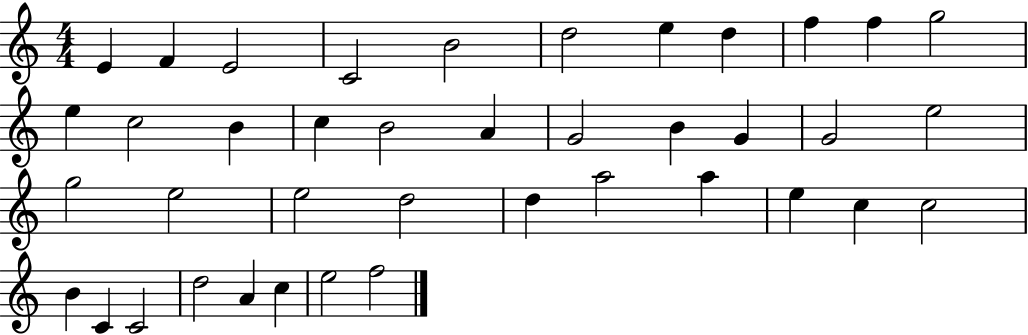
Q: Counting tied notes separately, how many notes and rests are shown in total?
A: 40